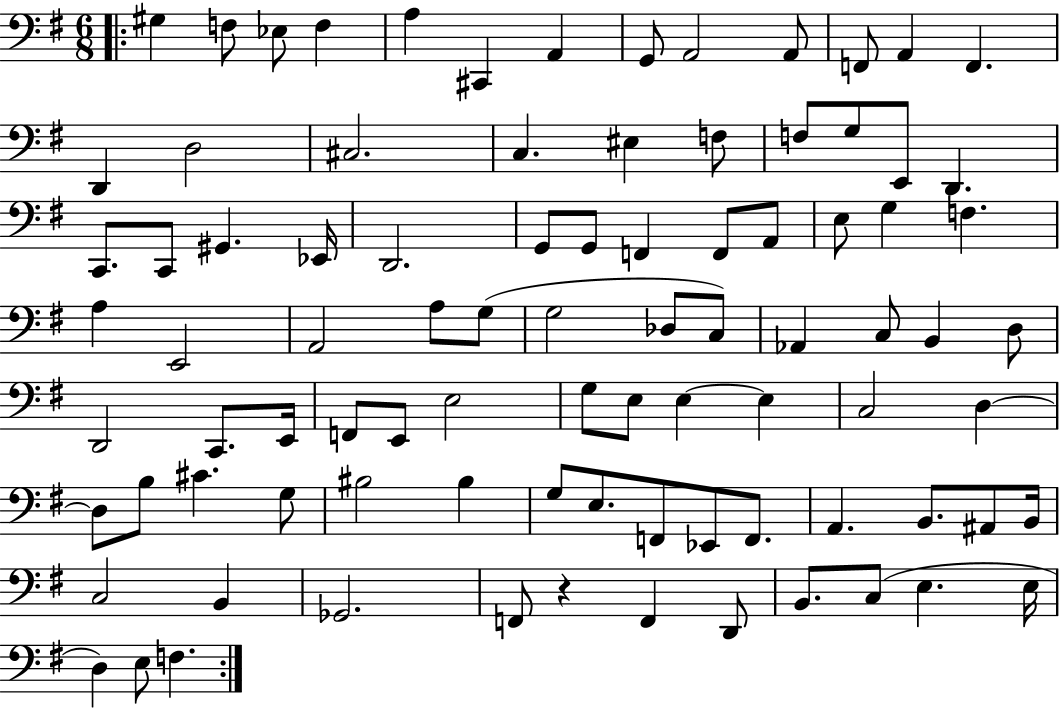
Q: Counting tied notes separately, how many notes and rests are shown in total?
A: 89